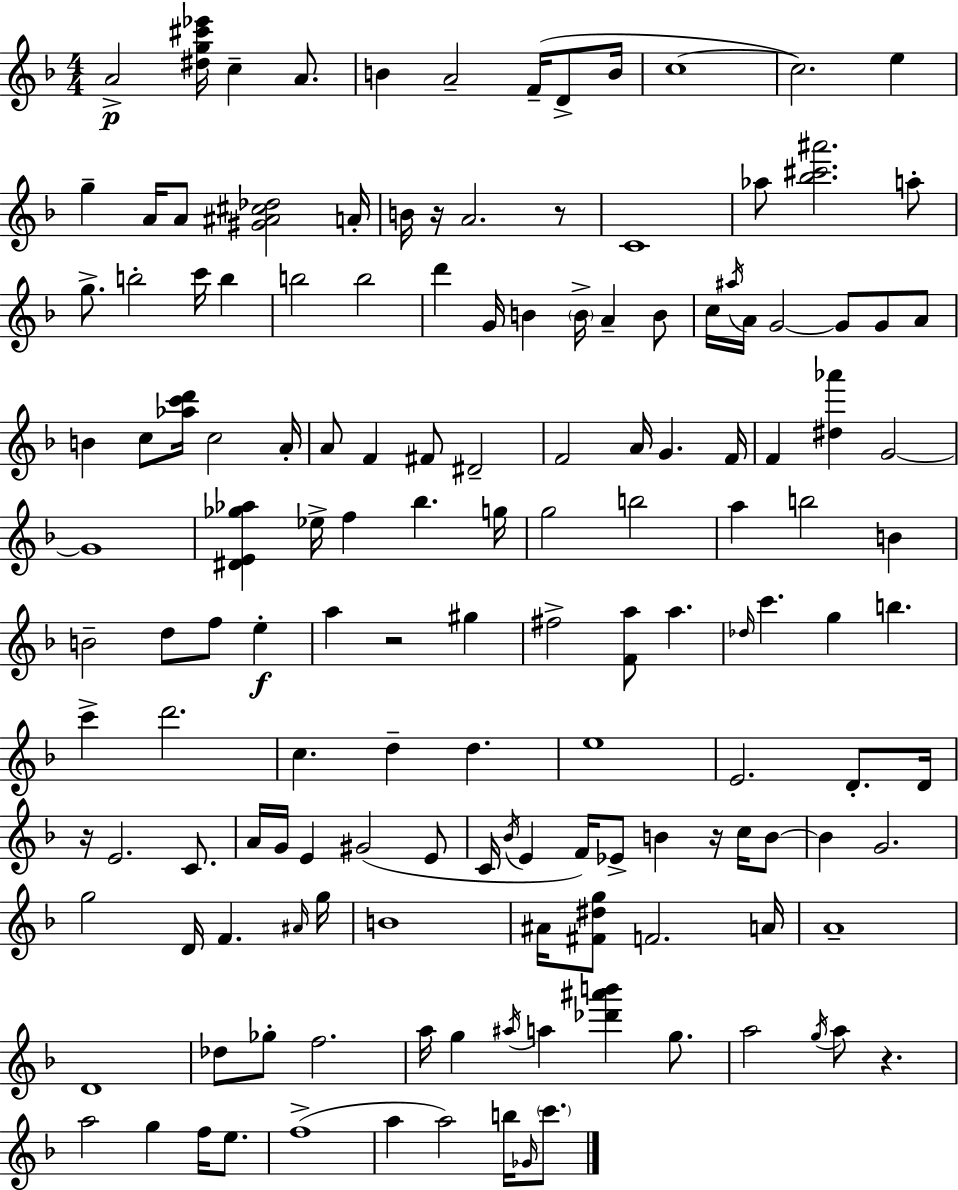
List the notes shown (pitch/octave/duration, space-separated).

A4/h [D#5,G5,C#6,Eb6]/s C5/q A4/e. B4/q A4/h F4/s D4/e B4/s C5/w C5/h. E5/q G5/q A4/s A4/e [G#4,A#4,C#5,Db5]/h A4/s B4/s R/s A4/h. R/e C4/w Ab5/e [Bb5,C#6,A#6]/h. A5/e G5/e. B5/h C6/s B5/q B5/h B5/h D6/q G4/s B4/q B4/s A4/q B4/e C5/s {A#5/s} A4/s G4/h G4/e G4/e A4/e B4/q C5/e [Ab5,C6,D6]/s C5/h A4/s A4/e F4/q F#4/e D#4/h F4/h A4/s G4/q. F4/s F4/q [D#5,Ab6]/q G4/h G4/w [D#4,E4,Gb5,Ab5]/q Eb5/s F5/q Bb5/q. G5/s G5/h B5/h A5/q B5/h B4/q B4/h D5/e F5/e E5/q A5/q R/h G#5/q F#5/h [F4,A5]/e A5/q. {Db5/s} C6/q. G5/q B5/q. C6/q D6/h. C5/q. D5/q D5/q. E5/w E4/h. D4/e. D4/s R/s E4/h. C4/e. A4/s G4/s E4/q G#4/h E4/e C4/s {Bb4/s} E4/q F4/s Eb4/e B4/q R/s C5/s B4/e B4/q G4/h. G5/h D4/s F4/q. {A#4/s} G5/s B4/w A#4/s [F#4,D#5,G5]/e F4/h. A4/s A4/w D4/w Db5/e Gb5/e F5/h. A5/s G5/q {A#5/s} A5/q [Db6,A#6,B6]/q G5/e. A5/h {G5/s} A5/e R/q. A5/h G5/q F5/s E5/e. F5/w A5/q A5/h B5/s {Gb4/s} C6/e.